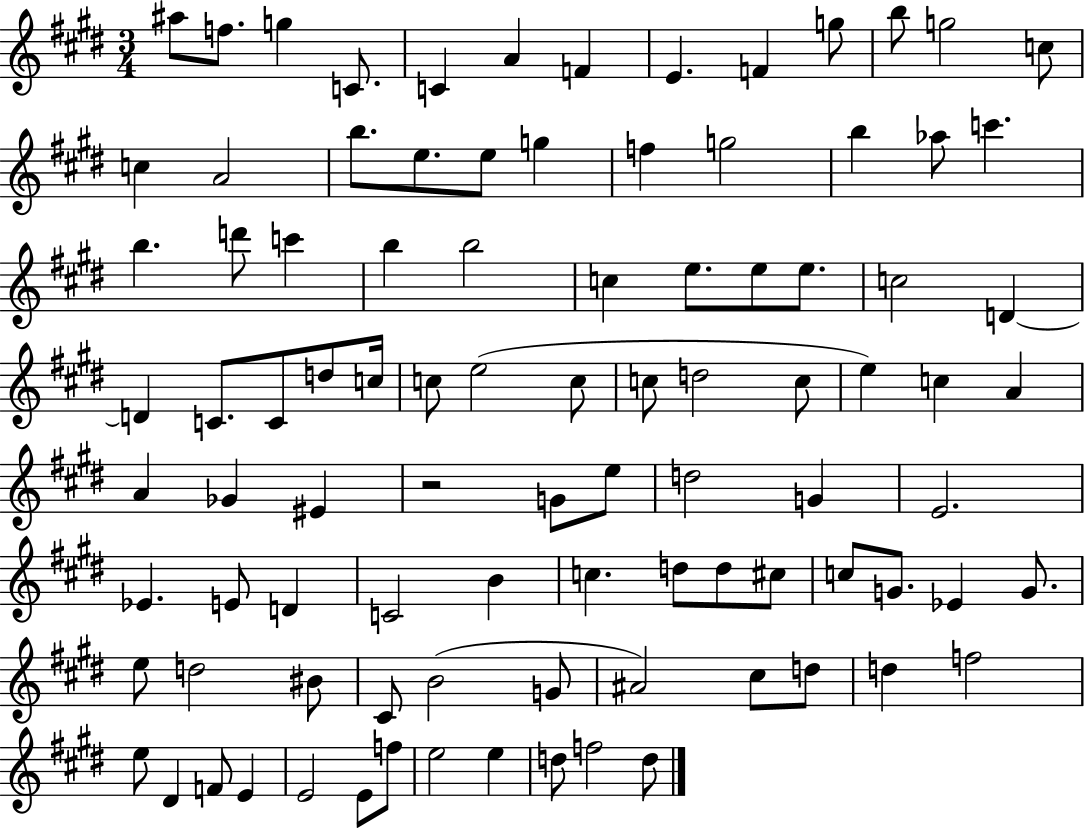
X:1
T:
M:3/4
L:1/8
K:E
^a =f3/2 =g2 =C3/2 | =C2 A2 =F2 | E3 =F2 =g | b =g4 =c |
=c2 A4 | b3/2 e3/2 e =g2 | =f2 =g4 | b2 _a =c'3 |
b3 =d' =c'2 | b2 b4 | =c2 e3/2 e e3/2 | =c4 =D2- |
=D2 =C3/2 =C =d =c/2 | =c (e4 =c | =c =d4 =c | e2) =c2 A2 |
A2 _G2 ^E2 | z4 =G e | =d4 =G2 | E6 |
_E3 =E =D2 | =C4 B2 | =c3 =d =d ^c | =c =G3/2 _E2 =G3/2 |
e =d4 ^B | C (B4 =G | ^A4) c =d | =d2 =f4 |
e D2 =F E2 | E4 E =f | e4 e2 | =d =f4 =d |]